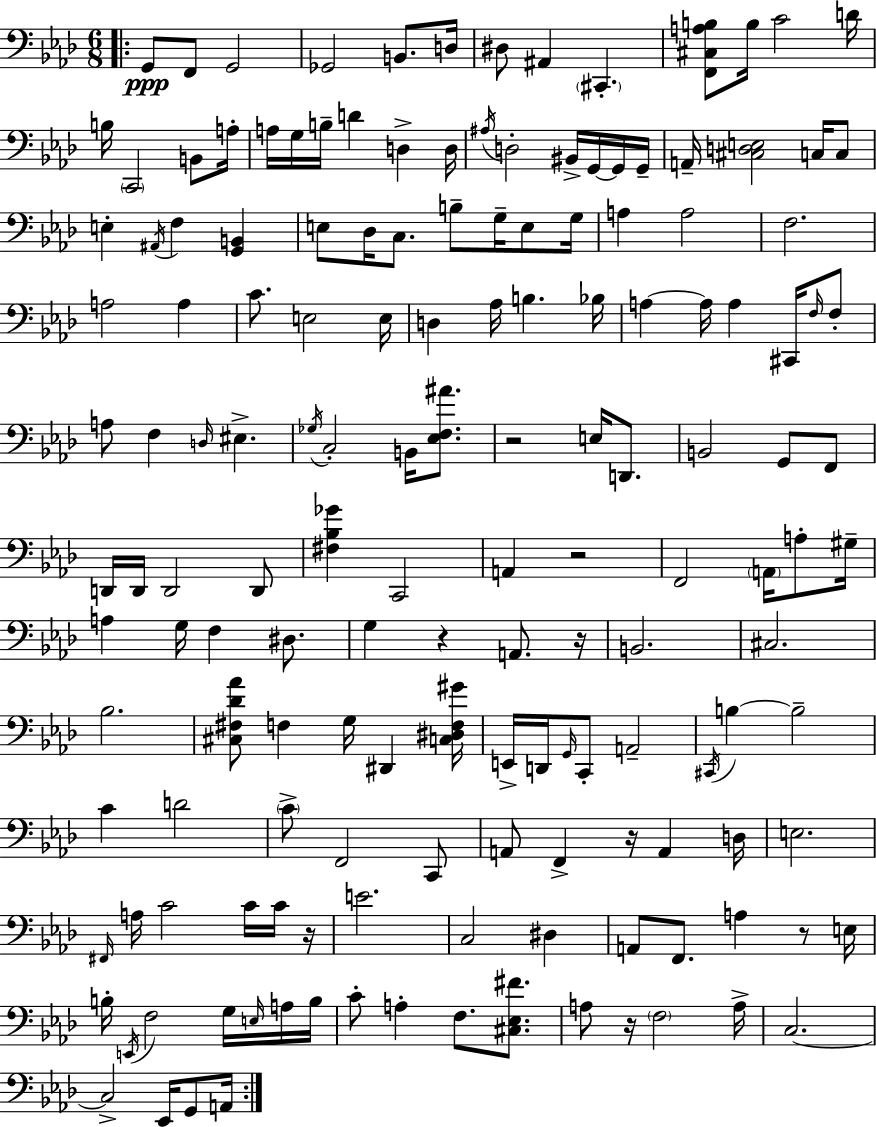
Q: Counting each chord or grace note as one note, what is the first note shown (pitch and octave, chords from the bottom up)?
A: G2